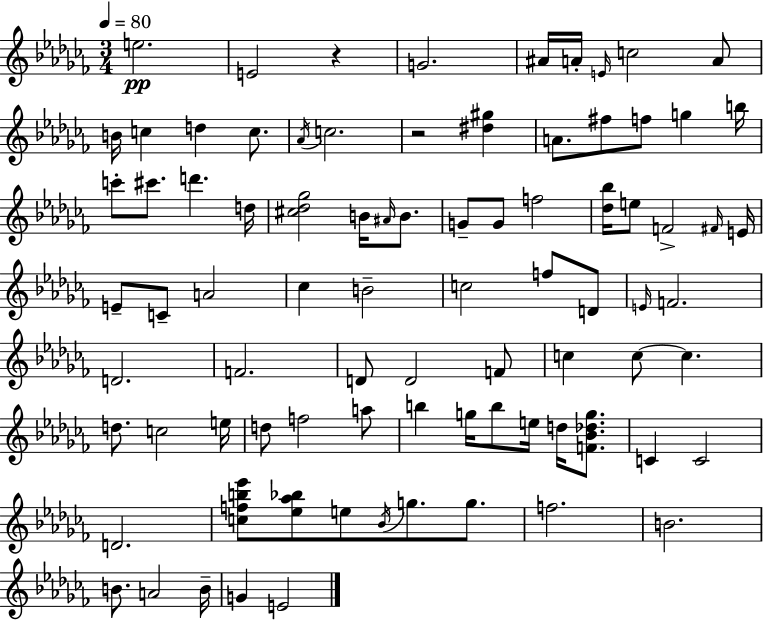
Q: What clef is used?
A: treble